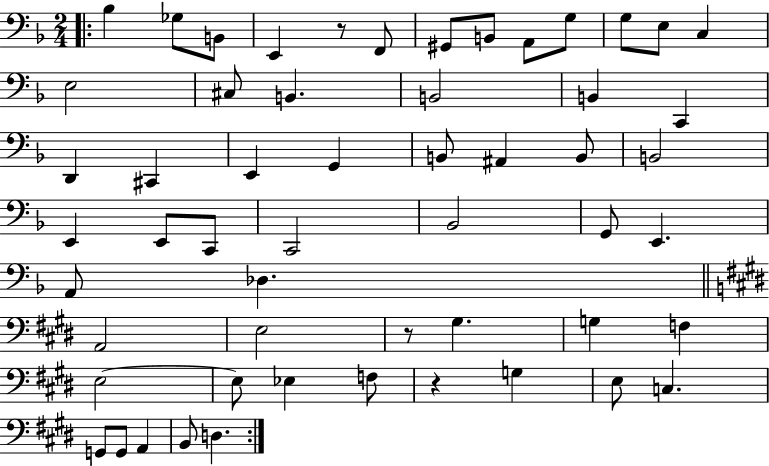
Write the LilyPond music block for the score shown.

{
  \clef bass
  \numericTimeSignature
  \time 2/4
  \key f \major
  \repeat volta 2 { \bar ".|:" bes4 ges8 b,8 | e,4 r8 f,8 | gis,8 b,8 a,8 g8 | g8 e8 c4 | \break e2 | cis8 b,4. | b,2 | b,4 c,4 | \break d,4 cis,4 | e,4 g,4 | b,8 ais,4 b,8 | b,2 | \break e,4 e,8 c,8 | c,2 | bes,2 | g,8 e,4. | \break a,8 des4. | \bar "||" \break \key e \major a,2 | e2 | r8 gis4. | g4 f4 | \break e2~ | e8 ees4 f8 | r4 g4 | e8 c4. | \break g,8 g,8 a,4 | b,8 d4. | }
}